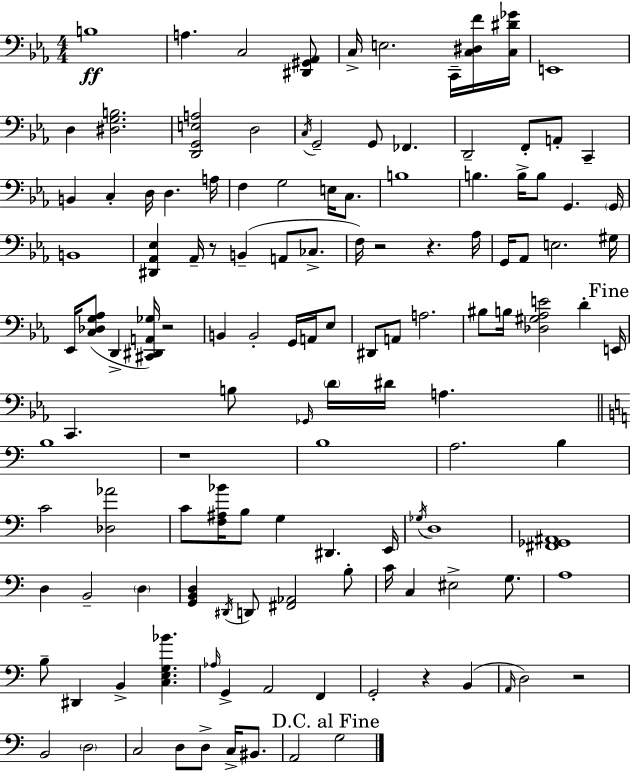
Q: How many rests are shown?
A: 7